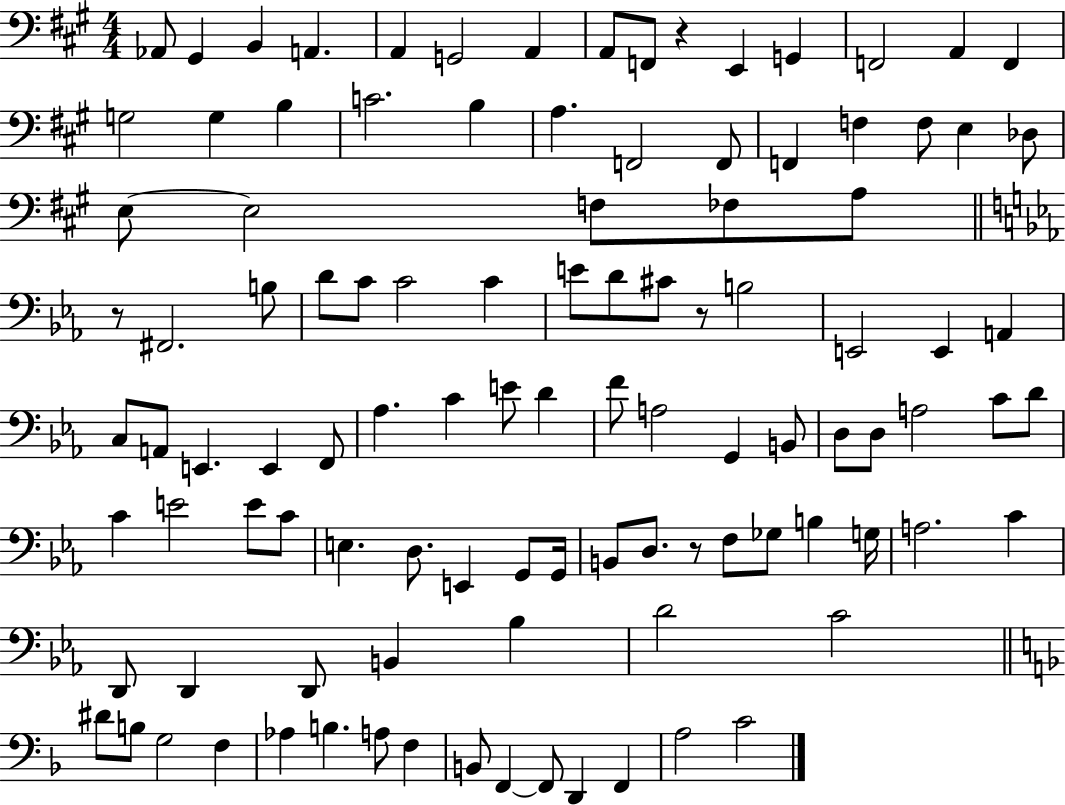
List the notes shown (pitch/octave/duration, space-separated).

Ab2/e G#2/q B2/q A2/q. A2/q G2/h A2/q A2/e F2/e R/q E2/q G2/q F2/h A2/q F2/q G3/h G3/q B3/q C4/h. B3/q A3/q. F2/h F2/e F2/q F3/q F3/e E3/q Db3/e E3/e E3/h F3/e Fb3/e A3/e R/e F#2/h. B3/e D4/e C4/e C4/h C4/q E4/e D4/e C#4/e R/e B3/h E2/h E2/q A2/q C3/e A2/e E2/q. E2/q F2/e Ab3/q. C4/q E4/e D4/q F4/e A3/h G2/q B2/e D3/e D3/e A3/h C4/e D4/e C4/q E4/h E4/e C4/e E3/q. D3/e. E2/q G2/e G2/s B2/e D3/e. R/e F3/e Gb3/e B3/q G3/s A3/h. C4/q D2/e D2/q D2/e B2/q Bb3/q D4/h C4/h D#4/e B3/e G3/h F3/q Ab3/q B3/q. A3/e F3/q B2/e F2/q F2/e D2/q F2/q A3/h C4/h